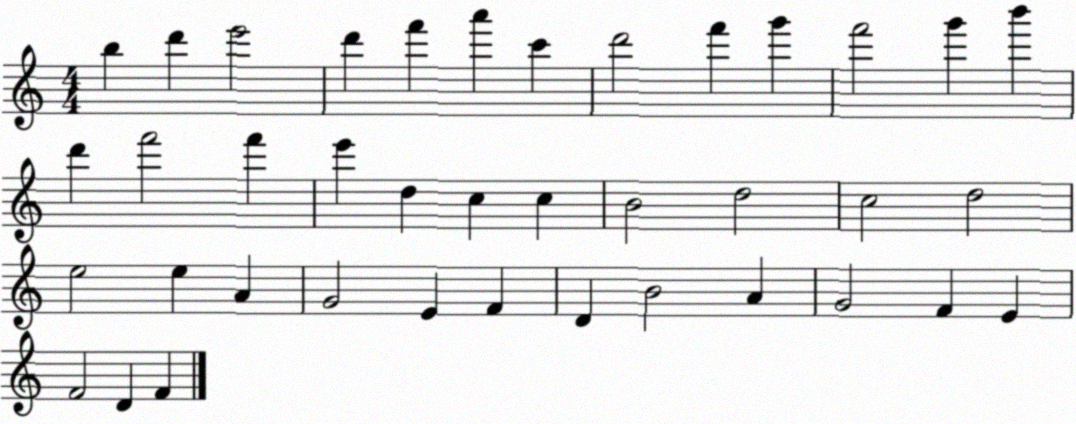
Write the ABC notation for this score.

X:1
T:
M:4/4
L:1/8
K:C
b2 d'2 e'4 | d'2 f'2 a'2 c'2 | d'4 f'2 g'2 | f'4 g'2 b'2 |
d'2 f'4 f'2 | e'2 d2 c2 c2 | B4 d4 | c4 d4 |
e4 e2 A2 | G4 E2 F2 | D2 B4 A2 | G4 F2 E2 |
F4 D2 F2 |]